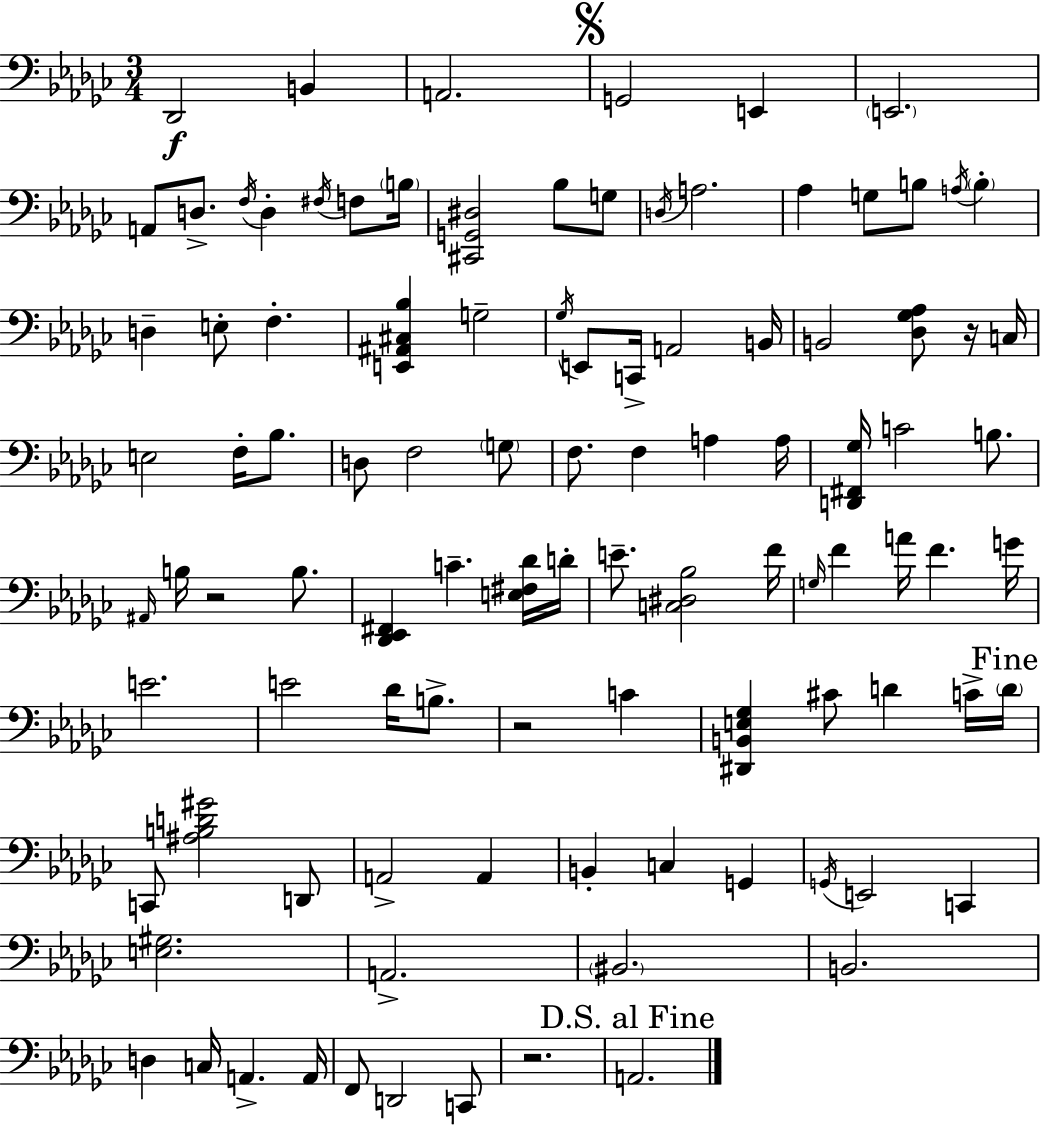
{
  \clef bass
  \numericTimeSignature
  \time 3/4
  \key ees \minor
  des,2\f b,4 | a,2. | \mark \markup { \musicglyph "scripts.segno" } g,2 e,4 | \parenthesize e,2. | \break a,8 d8.-> \acciaccatura { f16 } d4-. \acciaccatura { fis16 } f8 \parenthesize b16 | <cis, g, dis>2 bes8 g8 | \acciaccatura { d16 } a2. | aes4 g8 b8 \acciaccatura { a16 } \parenthesize b4-. | \break d4-- e8-. f4.-. | <e, ais, cis bes>4 g2-- | \acciaccatura { ges16 } e,8 c,16-> a,2 b,16 | b,2 <des ges aes>8 r16 c16 | \break e2 f16-. bes8. | d8 f2 \parenthesize g8 | f8. f4 a4 a16 | <d, fis, ges>16 c'2 b8. | \break \grace { ais,16 } b16 r2 b8. | <des, ees, fis,>4 c'4.-- <e fis des'>16 d'16-. | e'8.-- <c dis bes>2 f'16 | \grace { g16 } f'4 a'16 f'4. g'16 | \break e'2. | e'2 des'16 b8.-> | r2 c'4 | <dis, b, e ges>4 cis'8 d'4 c'16-> \parenthesize d'16 | \break \once \override Score.RehearsalMark.break-visibility = #begin-of-line-invisible \once \override Score.RehearsalMark.self-alignment-X = #RIGHT \mark "Fine" c,8 <ais b d' gis'>2 d,8 | a,2-> a,4 | b,4-. c4 g,4 | \acciaccatura { g,16 } e,2 c,4 | \break <e gis>2. | a,2.-> | \parenthesize bis,2. | b,2. | \break d4 c16 a,4.-> a,16 | f,8 d,2 c,8 | r2. | a,2. | \break \once \override Score.RehearsalMark.break-visibility = #begin-of-line-invisible \once \override Score.RehearsalMark.self-alignment-X = #RIGHT \mark "D.S. al Fine" \bar "|."
}